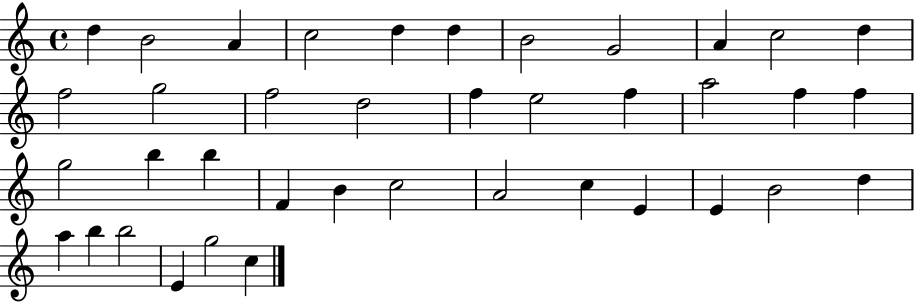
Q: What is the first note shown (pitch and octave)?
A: D5